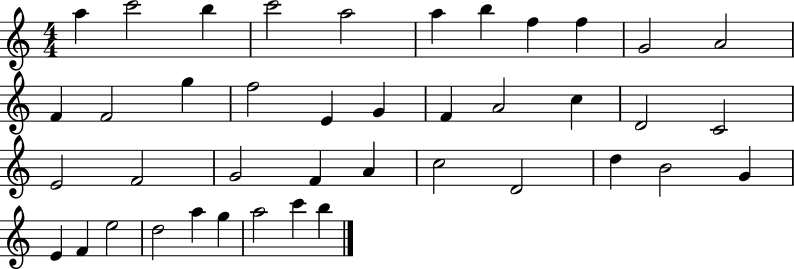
{
  \clef treble
  \numericTimeSignature
  \time 4/4
  \key c \major
  a''4 c'''2 b''4 | c'''2 a''2 | a''4 b''4 f''4 f''4 | g'2 a'2 | \break f'4 f'2 g''4 | f''2 e'4 g'4 | f'4 a'2 c''4 | d'2 c'2 | \break e'2 f'2 | g'2 f'4 a'4 | c''2 d'2 | d''4 b'2 g'4 | \break e'4 f'4 e''2 | d''2 a''4 g''4 | a''2 c'''4 b''4 | \bar "|."
}